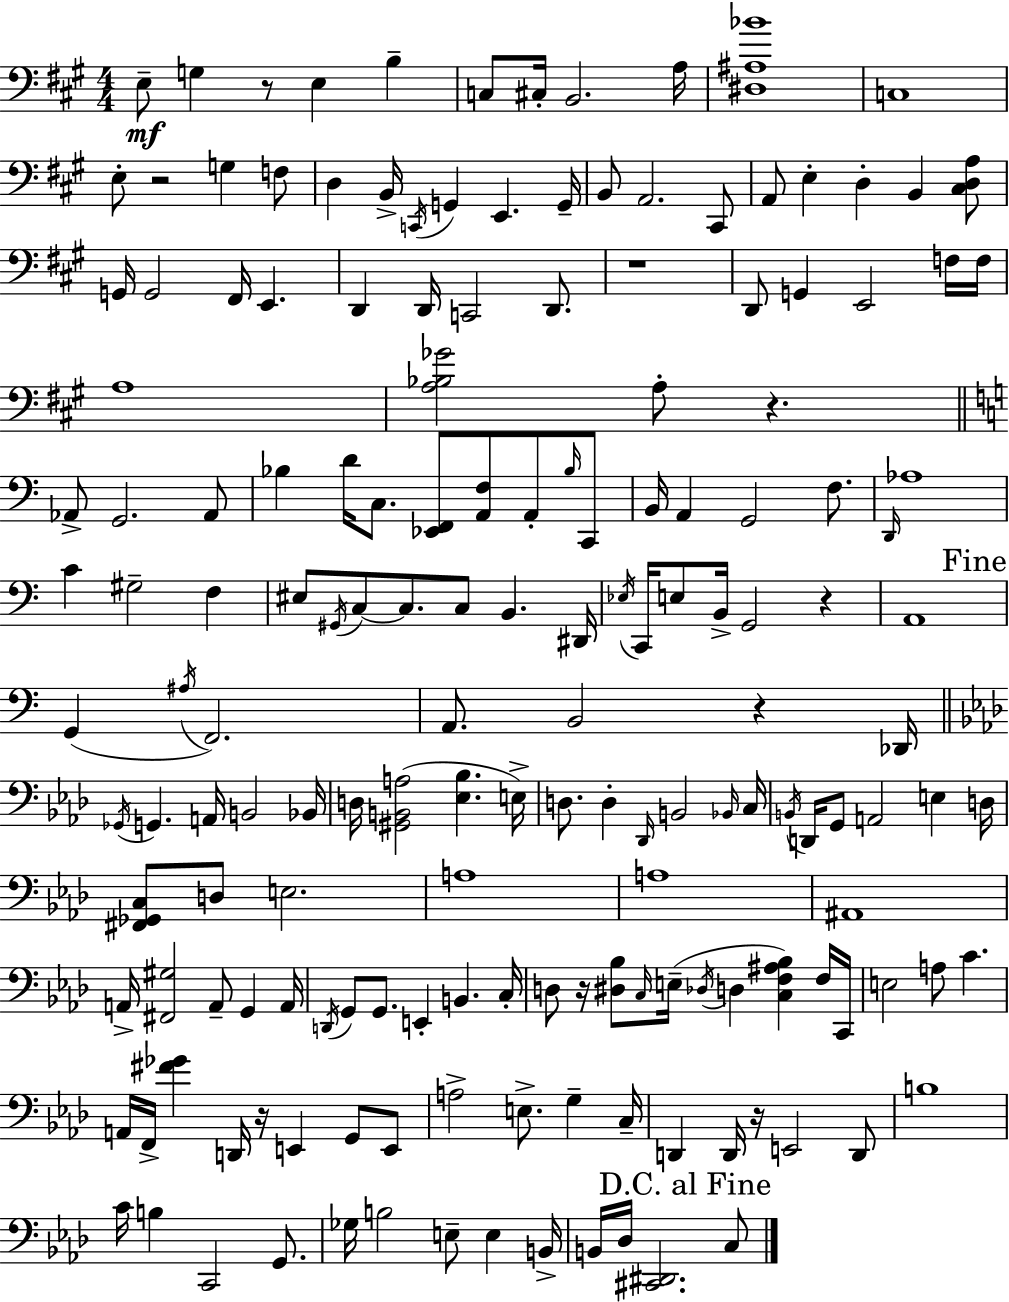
{
  \clef bass
  \numericTimeSignature
  \time 4/4
  \key a \major
  e8--\mf g4 r8 e4 b4-- | c8 cis16-. b,2. a16 | <dis ais bes'>1 | c1 | \break e8-. r2 g4 f8 | d4 b,16-> \acciaccatura { c,16 } g,4 e,4. g,16-- | b,8 a,2. cis,8 | a,8 e4-. d4-. b,4 <cis d a>8 | \break g,16 g,2 fis,16 e,4. | d,4 d,16 c,2 d,8. | r1 | d,8 g,4 e,2 f16 f16 | \break a1 | <a bes ges'>2 a8-. r4. | \bar "||" \break \key a \minor aes,8-> g,2. aes,8 | bes4 d'16 c8. <ees, f,>8 <a, f>8 a,8-. \grace { bes16 } c,8 | b,16 a,4 g,2 f8. | \grace { d,16 } aes1 | \break c'4 gis2-- f4 | eis8 \acciaccatura { gis,16 } c8~ c8. c8 b,4. dis,16 | \acciaccatura { ees16 } c,16 e8 b,16-> g,2 r4 | a,1 | \break \once \override Score.RehearsalMark.break-visibility = #begin-of-line-invisible \once \override Score.RehearsalMark.self-alignment-X = #RIGHT \mark "Fine" g,4( \acciaccatura { ais16 } f,2.) | a,8. b,2 r4 des,16 | \bar "||" \break \key f \minor \acciaccatura { ges,16 } g,4. a,16 b,2 bes,16 | d16 <gis, b, a>2( <ees bes>4. e16->) | d8. d4-. \grace { des,16 } b,2 \grace { bes,16 } c16 | \acciaccatura { b,16 } d,16 g,8 a,2 e4 d16 | \break <fis, ges, c>8 d8 e2. | a1 | a1 | ais,1 | \break a,16-> <fis, gis>2 a,8-- g,4 a,16 | \acciaccatura { d,16 } g,8 g,8. e,4-. b,4. c16-. | d8 r16 <dis bes>8 \grace { c16 }( e16-- \acciaccatura { des16 } d4 <c f ais bes>4) f16 c,16 | e2 a8 c'4. | \break a,16 f,16-> <fis' ges'>4 d,16 r16 e,4 g,8 e,8 | a2-> e8.-> g4-- c16-- | d,4 d,16 r16 e,2 d,8 | b1 | \break c'16 b4 c,2 g,8. | ges16 b2 e8-- e4 b,16-> | b,16 des16 <cis, dis,>2. c8 | \once \override Score.RehearsalMark.break-visibility = #begin-of-line-invisible \once \override Score.RehearsalMark.self-alignment-X = #RIGHT \mark "D.C. al Fine" \bar "|."
}